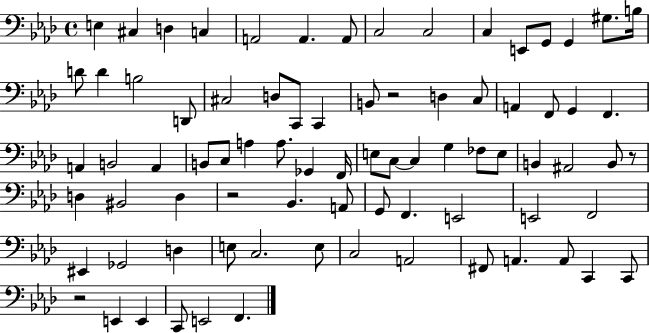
{
  \clef bass
  \time 4/4
  \defaultTimeSignature
  \key aes \major
  e4 cis4 d4 c4 | a,2 a,4. a,8 | c2 c2 | c4 e,8 g,8 g,4 gis8. b16 | \break d'8 d'4 b2 d,8 | cis2 d8 c,8 c,4 | b,8 r2 d4 c8 | a,4 f,8 g,4 f,4. | \break a,4 b,2 a,4 | b,8 c8 a4 a8. ges,4 f,16 | e8 c8~ c4 g4 fes8 e8 | b,4 ais,2 b,8 r8 | \break d4 bis,2 d4 | r2 bes,4. a,8 | g,8 f,4. e,2 | e,2 f,2 | \break eis,4 ges,2 d4 | e8 c2. e8 | c2 a,2 | fis,8 a,4. a,8 c,4 c,8 | \break r2 e,4 e,4 | c,8 e,2 f,4. | \bar "|."
}